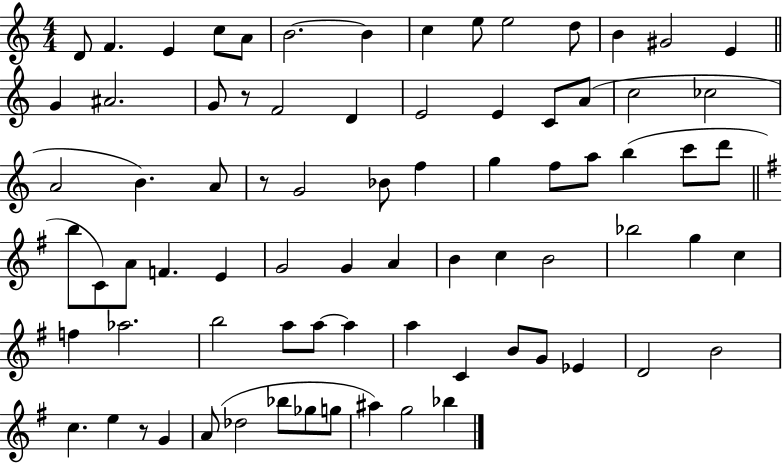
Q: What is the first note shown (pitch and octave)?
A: D4